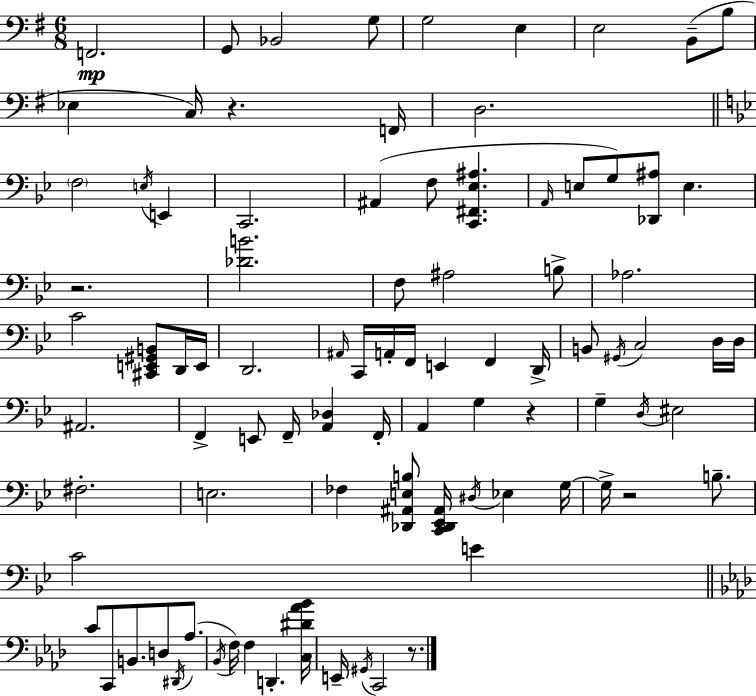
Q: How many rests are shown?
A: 5